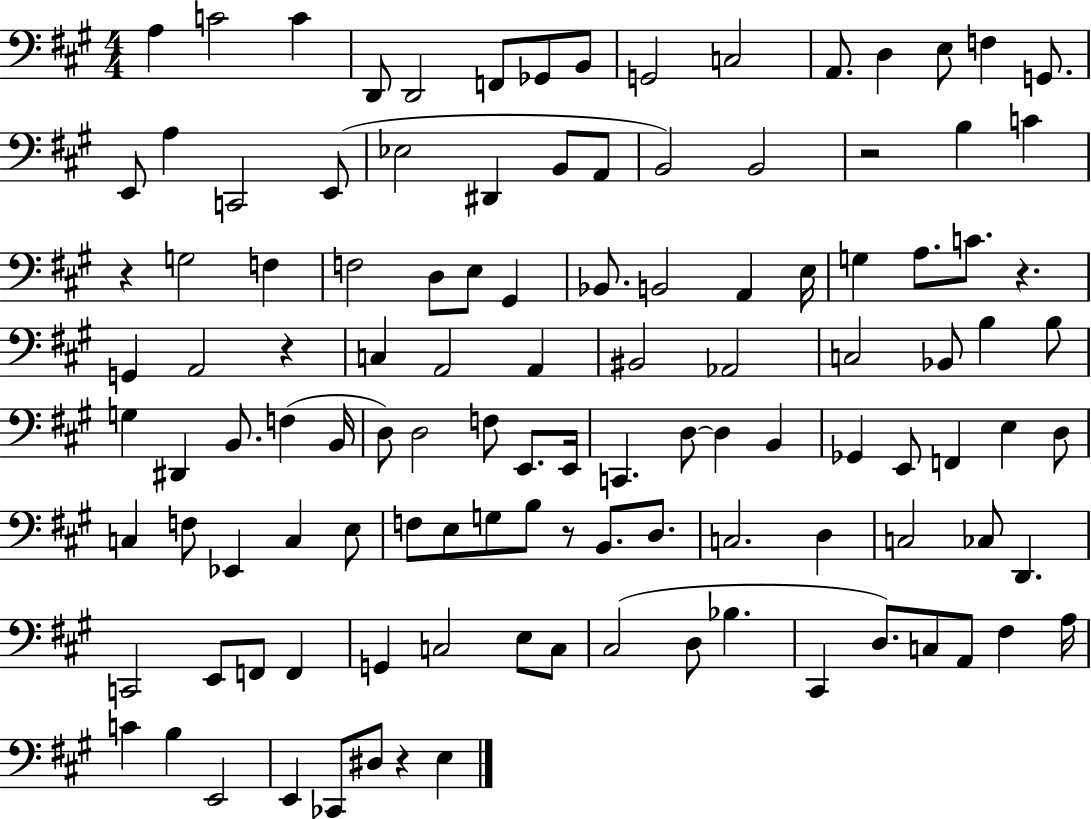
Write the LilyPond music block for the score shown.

{
  \clef bass
  \numericTimeSignature
  \time 4/4
  \key a \major
  a4 c'2 c'4 | d,8 d,2 f,8 ges,8 b,8 | g,2 c2 | a,8. d4 e8 f4 g,8. | \break e,8 a4 c,2 e,8( | ees2 dis,4 b,8 a,8 | b,2) b,2 | r2 b4 c'4 | \break r4 g2 f4 | f2 d8 e8 gis,4 | bes,8. b,2 a,4 e16 | g4 a8. c'8. r4. | \break g,4 a,2 r4 | c4 a,2 a,4 | bis,2 aes,2 | c2 bes,8 b4 b8 | \break g4 dis,4 b,8. f4( b,16 | d8) d2 f8 e,8. e,16 | c,4. d8~ d4 b,4 | ges,4 e,8 f,4 e4 d8 | \break c4 f8 ees,4 c4 e8 | f8 e8 g8 b8 r8 b,8. d8. | c2. d4 | c2 ces8 d,4. | \break c,2 e,8 f,8 f,4 | g,4 c2 e8 c8 | cis2( d8 bes4. | cis,4 d8.) c8 a,8 fis4 a16 | \break c'4 b4 e,2 | e,4 ces,8 dis8 r4 e4 | \bar "|."
}